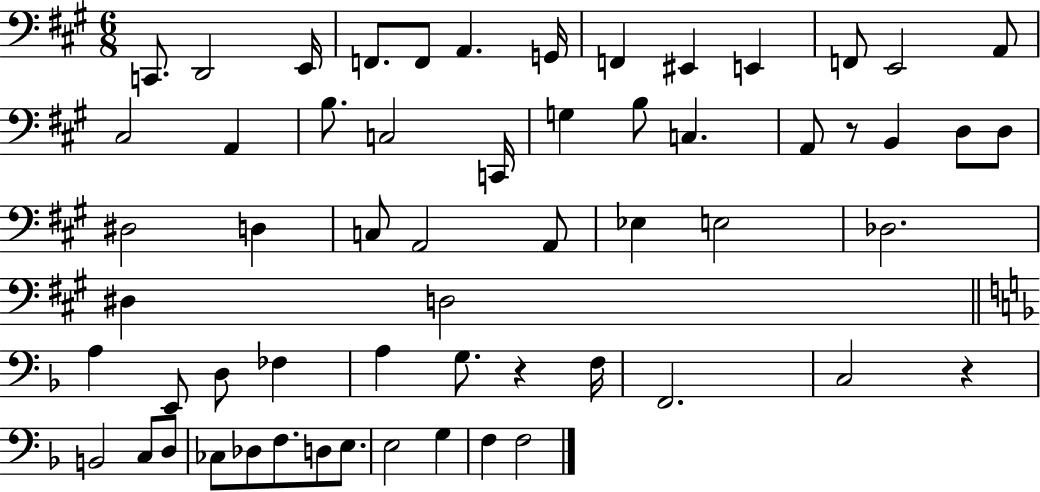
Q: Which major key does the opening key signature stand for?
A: A major